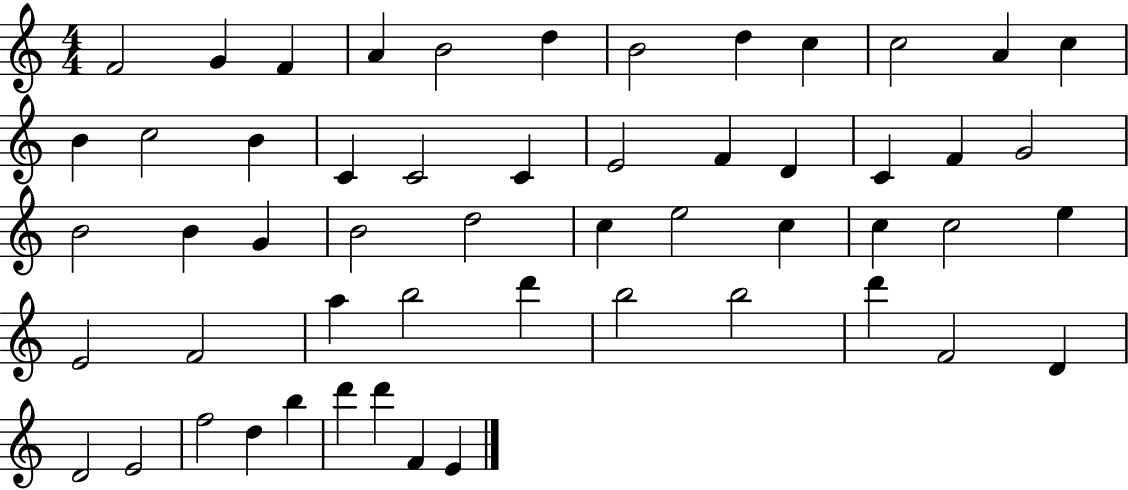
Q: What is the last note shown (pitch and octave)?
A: E4